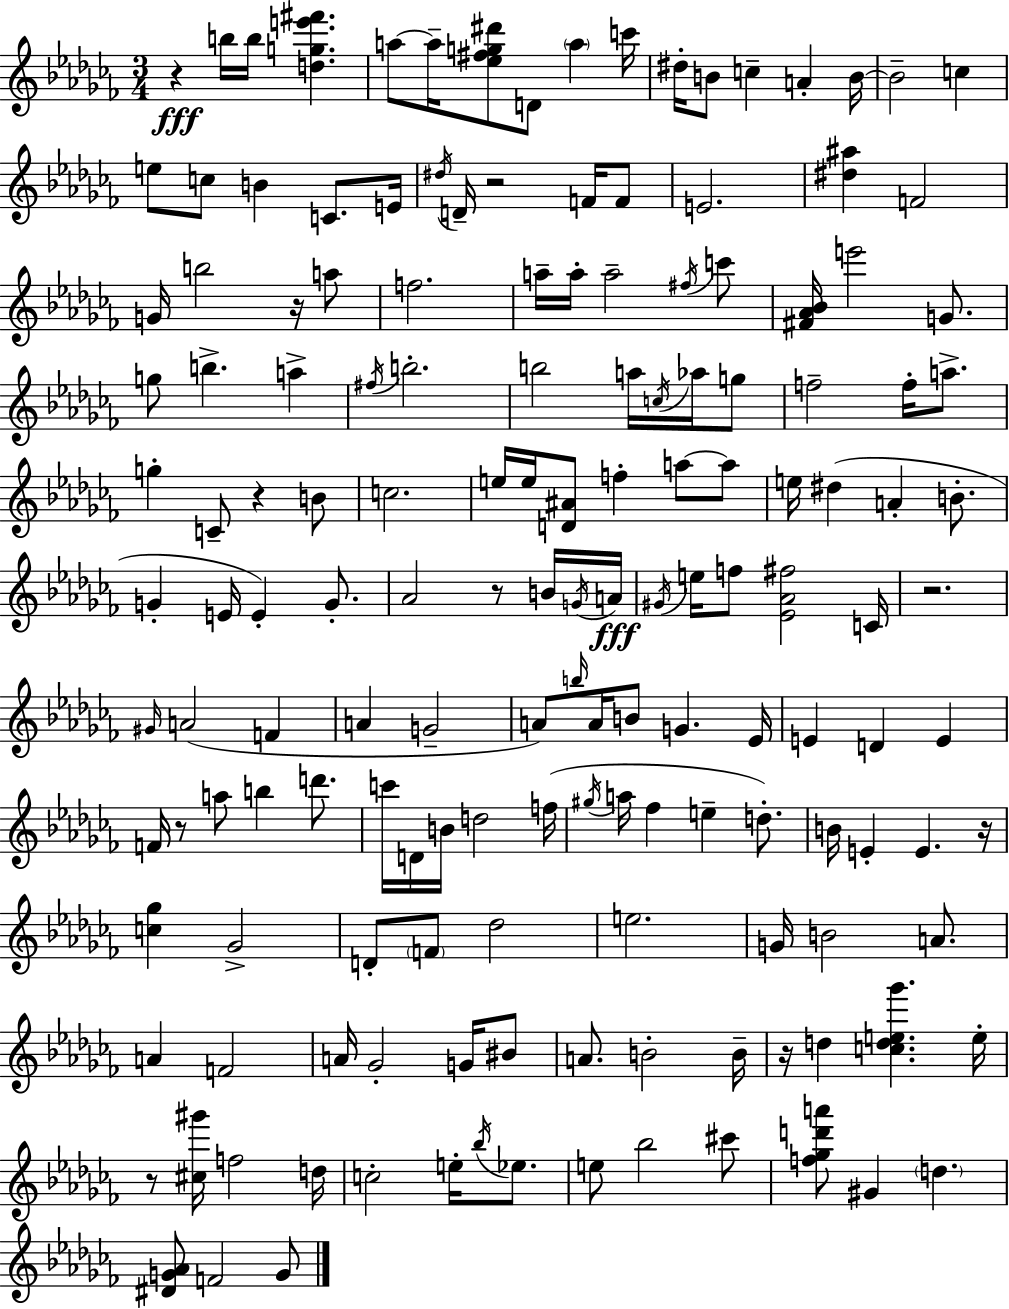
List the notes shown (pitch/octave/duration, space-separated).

R/q B5/s B5/s [D5,G5,E6,F#6]/q. A5/e A5/s [Eb5,F#5,G5,D#6]/e D4/e A5/q C6/s D#5/s B4/e C5/q A4/q B4/s B4/h C5/q E5/e C5/e B4/q C4/e. E4/s {D#5/s} D4/s R/h F4/s F4/e E4/h. [D#5,A#5]/q F4/h G4/s B5/h R/s A5/e F5/h. A5/s A5/s A5/h {F#5/s} C6/e [F#4,Ab4,Bb4]/s E6/h G4/e. G5/e B5/q. A5/q {F#5/s} B5/h. B5/h A5/s {C5/s} Ab5/s G5/e F5/h F5/s A5/e. G5/q C4/e R/q B4/e C5/h. E5/s E5/s [D4,A#4]/e F5/q A5/e A5/e E5/s D#5/q A4/q B4/e. G4/q E4/s E4/q G4/e. Ab4/h R/e B4/s {G4/s} A4/s {G#4/s} E5/s F5/e [Eb4,Ab4,F#5]/h C4/s R/h. {G#4/s} A4/h F4/q A4/q G4/h A4/e {B5/s} A4/s B4/e G4/q. Eb4/s E4/q D4/q E4/q F4/s R/e A5/e B5/q D6/e. C6/s D4/s B4/s D5/h F5/s {G#5/s} A5/s Fb5/q E5/q D5/e. B4/s E4/q E4/q. R/s [C5,Gb5]/q Gb4/h D4/e F4/e Db5/h E5/h. G4/s B4/h A4/e. A4/q F4/h A4/s Gb4/h G4/s B#4/e A4/e. B4/h B4/s R/s D5/q [C5,D5,E5,Gb6]/q. E5/s R/e [C#5,G#6]/s F5/h D5/s C5/h E5/s {Bb5/s} Eb5/e. E5/e Bb5/h C#6/e [F5,Gb5,D6,A6]/e G#4/q D5/q. [D#4,G4,Ab4]/e F4/h G4/e